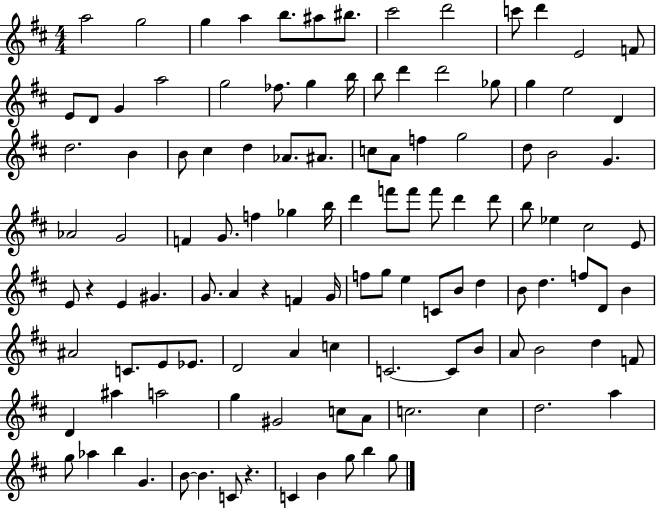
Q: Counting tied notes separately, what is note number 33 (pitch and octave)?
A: D5